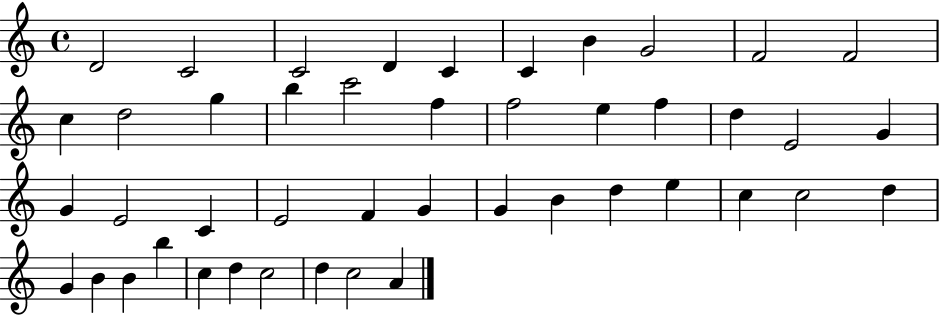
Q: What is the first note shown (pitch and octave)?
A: D4